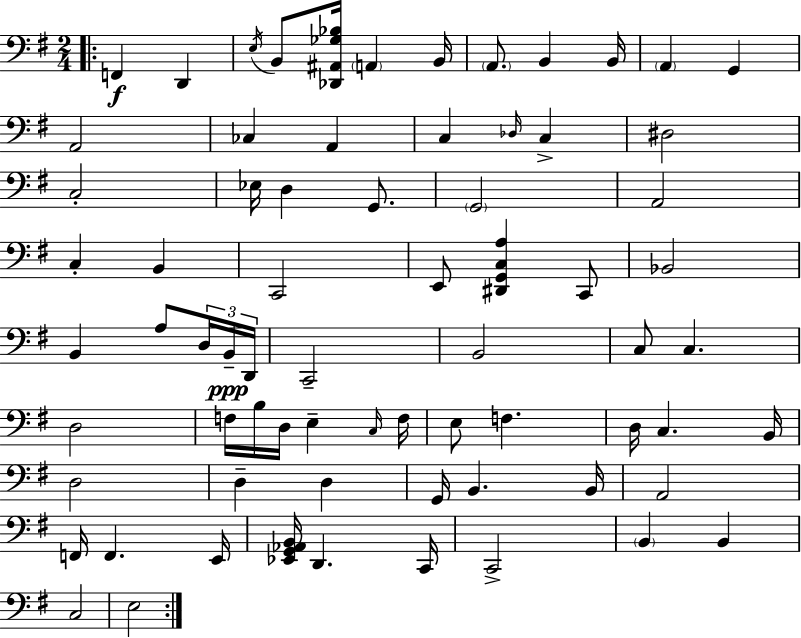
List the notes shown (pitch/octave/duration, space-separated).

F2/q D2/q {E3/s} B2/e [Db2,A#2,Gb3,Bb3]/s A2/q B2/s A2/e. B2/q B2/s A2/q G2/q A2/h Cb3/q A2/q C3/q {Db3/s} C3/q D#3/h C3/h Eb3/s D3/q G2/e. G2/h A2/h C3/q B2/q C2/h E2/e [D#2,G2,C3,A3]/q C2/e Bb2/h B2/q A3/e 3(D3/s B2/s D2/s) C2/h B2/h C3/e C3/q. D3/h F3/s B3/s D3/s E3/q {C3/s} F3/s E3/e F3/q. D3/s C3/q. B2/s D3/h D3/q D3/q G2/s B2/q. B2/s A2/h F2/s F2/q. E2/s [Eb2,G2,Ab2,B2]/s D2/q. C2/s C2/h B2/q B2/q C3/h E3/h